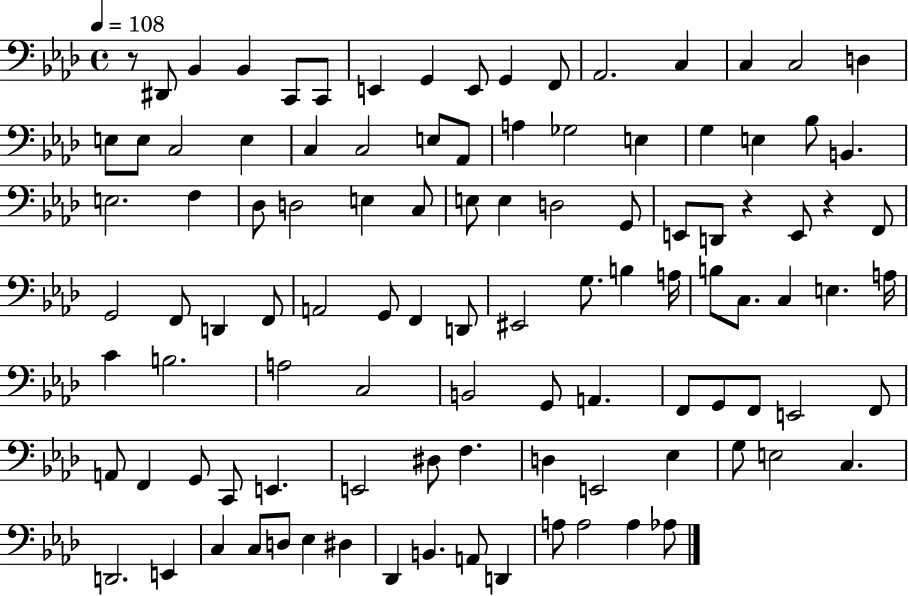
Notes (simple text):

R/e D#2/e Bb2/q Bb2/q C2/e C2/e E2/q G2/q E2/e G2/q F2/e Ab2/h. C3/q C3/q C3/h D3/q E3/e E3/e C3/h E3/q C3/q C3/h E3/e Ab2/e A3/q Gb3/h E3/q G3/q E3/q Bb3/e B2/q. E3/h. F3/q Db3/e D3/h E3/q C3/e E3/e E3/q D3/h G2/e E2/e D2/e R/q E2/e R/q F2/e G2/h F2/e D2/q F2/e A2/h G2/e F2/q D2/e E#2/h G3/e. B3/q A3/s B3/e C3/e. C3/q E3/q. A3/s C4/q B3/h. A3/h C3/h B2/h G2/e A2/q. F2/e G2/e F2/e E2/h F2/e A2/e F2/q G2/e C2/e E2/q. E2/h D#3/e F3/q. D3/q E2/h Eb3/q G3/e E3/h C3/q. D2/h. E2/q C3/q C3/e D3/e Eb3/q D#3/q Db2/q B2/q. A2/e D2/q A3/e A3/h A3/q Ab3/e